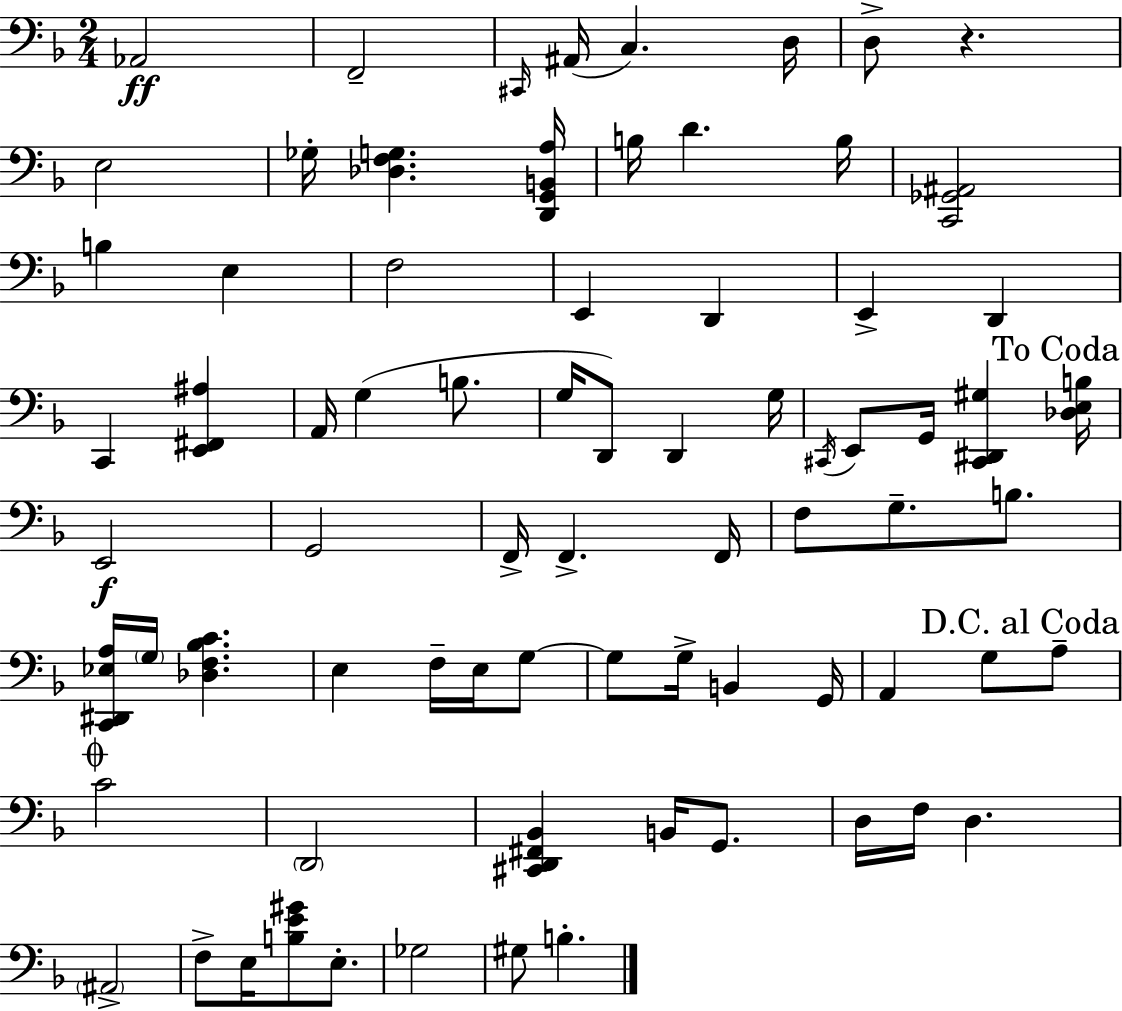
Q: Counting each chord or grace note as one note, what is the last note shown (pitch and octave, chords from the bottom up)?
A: B3